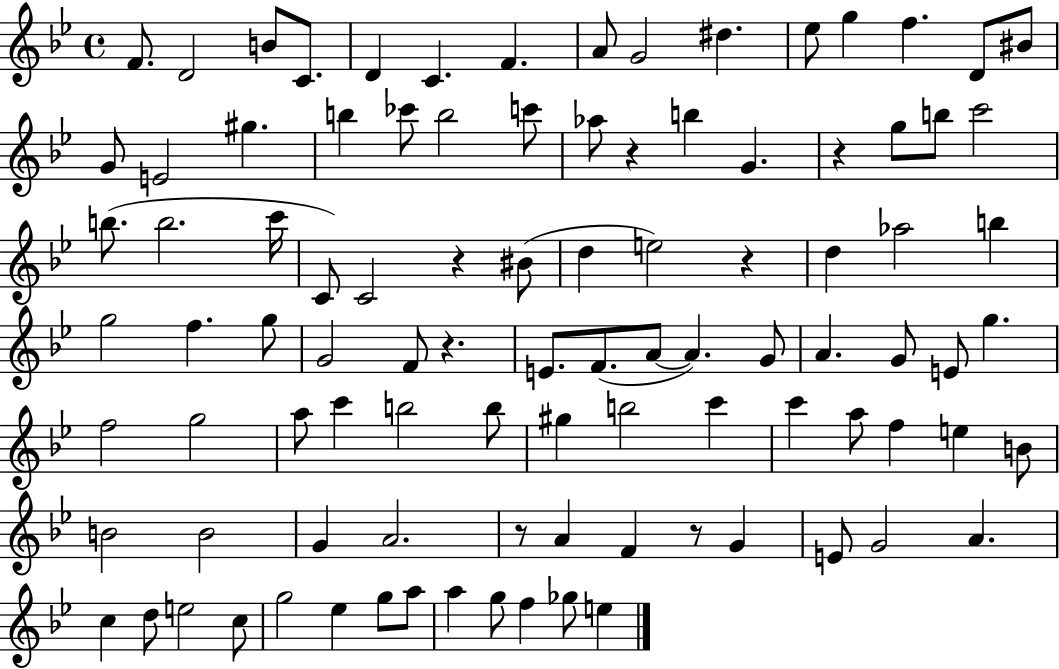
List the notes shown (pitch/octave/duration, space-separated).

F4/e. D4/h B4/e C4/e. D4/q C4/q. F4/q. A4/e G4/h D#5/q. Eb5/e G5/q F5/q. D4/e B#4/e G4/e E4/h G#5/q. B5/q Cb6/e B5/h C6/e Ab5/e R/q B5/q G4/q. R/q G5/e B5/e C6/h B5/e. B5/h. C6/s C4/e C4/h R/q B#4/e D5/q E5/h R/q D5/q Ab5/h B5/q G5/h F5/q. G5/e G4/h F4/e R/q. E4/e. F4/e. A4/e A4/q. G4/e A4/q. G4/e E4/e G5/q. F5/h G5/h A5/e C6/q B5/h B5/e G#5/q B5/h C6/q C6/q A5/e F5/q E5/q B4/e B4/h B4/h G4/q A4/h. R/e A4/q F4/q R/e G4/q E4/e G4/h A4/q. C5/q D5/e E5/h C5/e G5/h Eb5/q G5/e A5/e A5/q G5/e F5/q Gb5/e E5/q